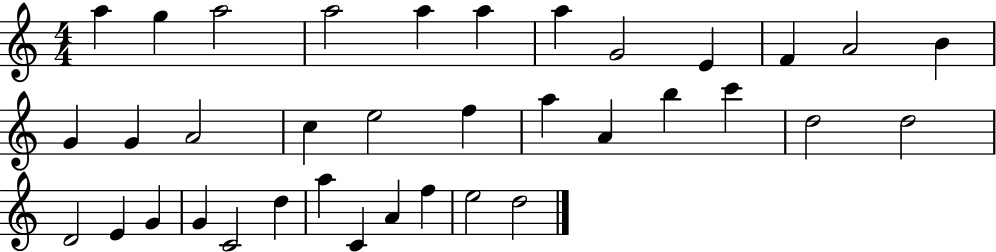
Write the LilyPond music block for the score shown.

{
  \clef treble
  \numericTimeSignature
  \time 4/4
  \key c \major
  a''4 g''4 a''2 | a''2 a''4 a''4 | a''4 g'2 e'4 | f'4 a'2 b'4 | \break g'4 g'4 a'2 | c''4 e''2 f''4 | a''4 a'4 b''4 c'''4 | d''2 d''2 | \break d'2 e'4 g'4 | g'4 c'2 d''4 | a''4 c'4 a'4 f''4 | e''2 d''2 | \break \bar "|."
}